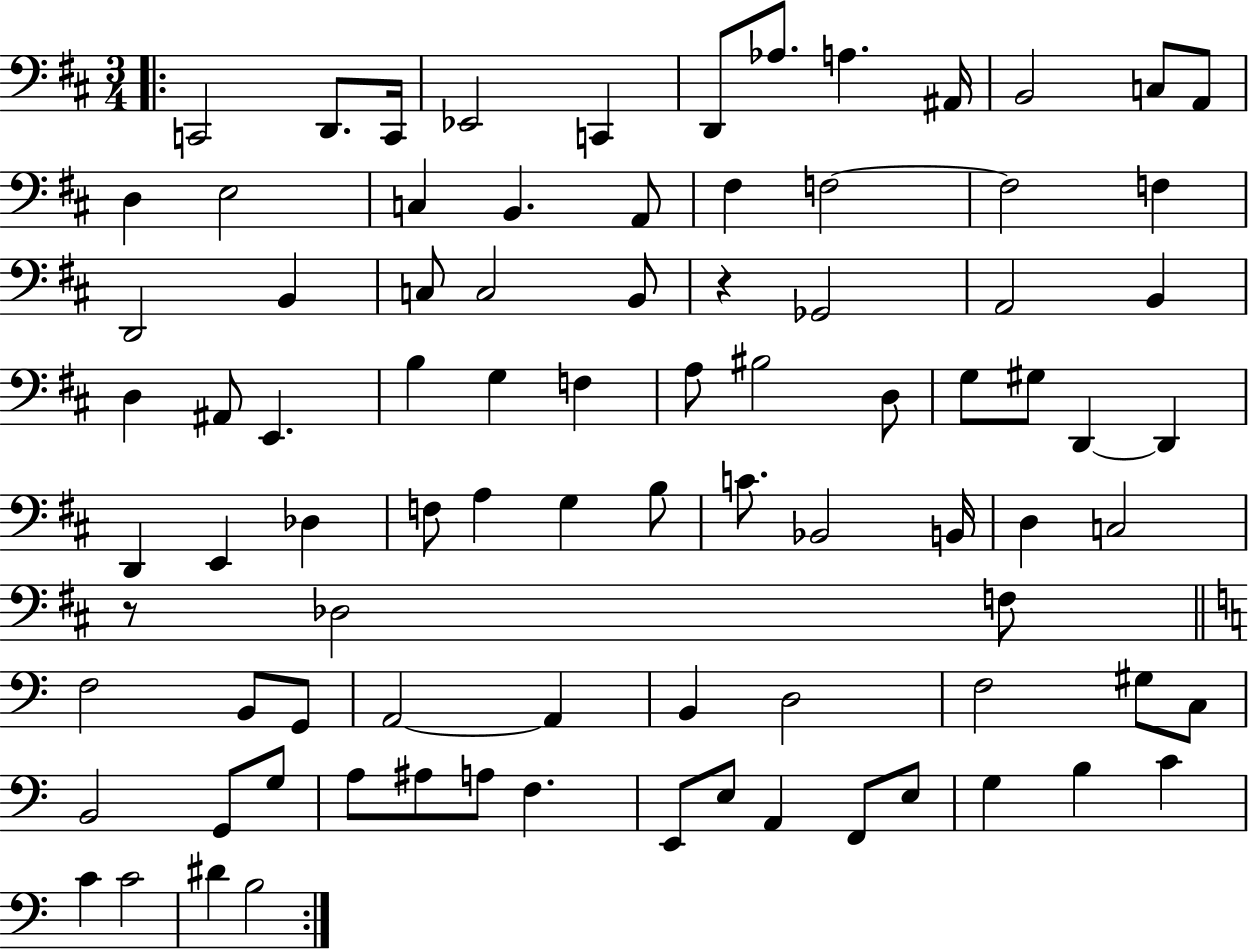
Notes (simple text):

C2/h D2/e. C2/s Eb2/h C2/q D2/e Ab3/e. A3/q. A#2/s B2/h C3/e A2/e D3/q E3/h C3/q B2/q. A2/e F#3/q F3/h F3/h F3/q D2/h B2/q C3/e C3/h B2/e R/q Gb2/h A2/h B2/q D3/q A#2/e E2/q. B3/q G3/q F3/q A3/e B#3/h D3/e G3/e G#3/e D2/q D2/q D2/q E2/q Db3/q F3/e A3/q G3/q B3/e C4/e. Bb2/h B2/s D3/q C3/h R/e Db3/h F3/e F3/h B2/e G2/e A2/h A2/q B2/q D3/h F3/h G#3/e C3/e B2/h G2/e G3/e A3/e A#3/e A3/e F3/q. E2/e E3/e A2/q F2/e E3/e G3/q B3/q C4/q C4/q C4/h D#4/q B3/h